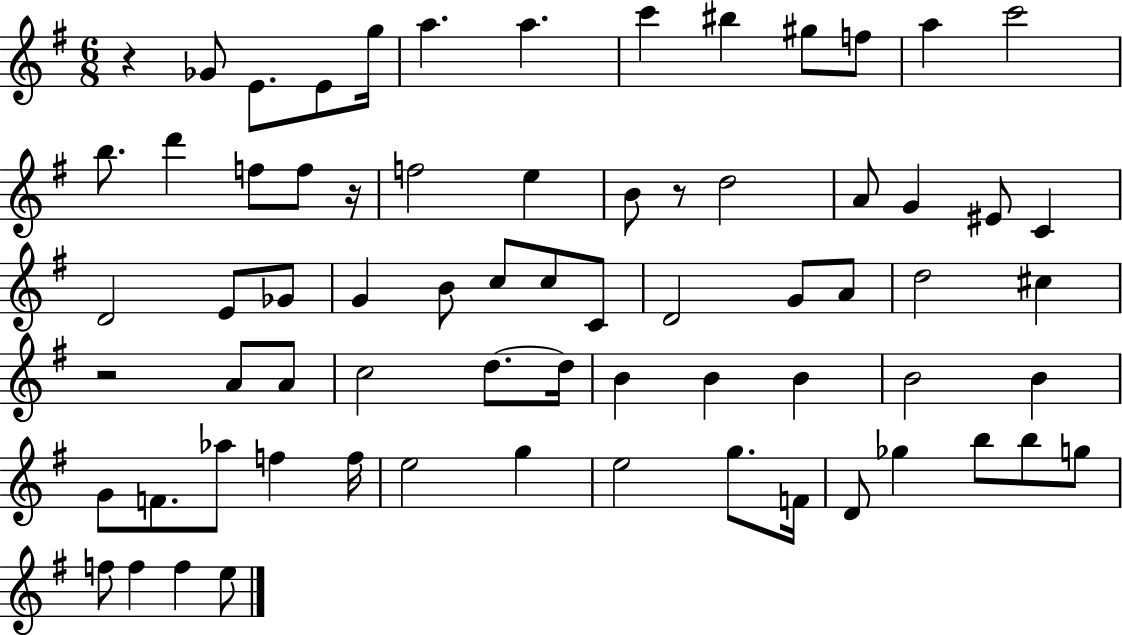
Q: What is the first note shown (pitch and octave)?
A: Gb4